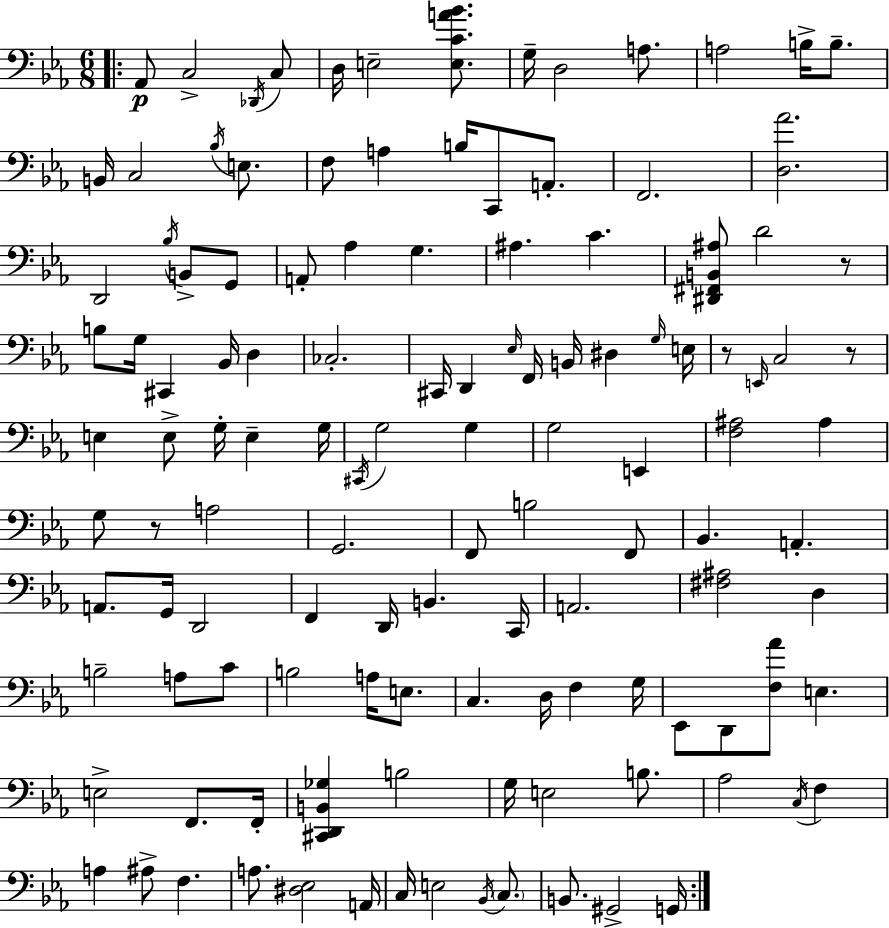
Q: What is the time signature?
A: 6/8